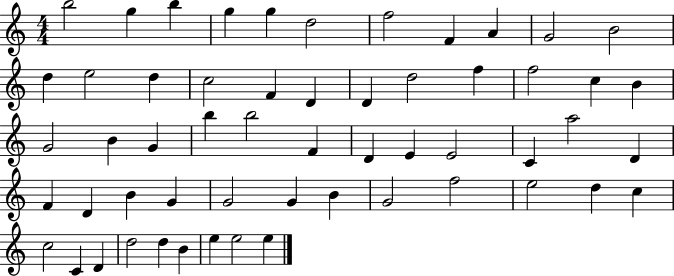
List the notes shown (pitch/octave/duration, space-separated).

B5/h G5/q B5/q G5/q G5/q D5/h F5/h F4/q A4/q G4/h B4/h D5/q E5/h D5/q C5/h F4/q D4/q D4/q D5/h F5/q F5/h C5/q B4/q G4/h B4/q G4/q B5/q B5/h F4/q D4/q E4/q E4/h C4/q A5/h D4/q F4/q D4/q B4/q G4/q G4/h G4/q B4/q G4/h F5/h E5/h D5/q C5/q C5/h C4/q D4/q D5/h D5/q B4/q E5/q E5/h E5/q